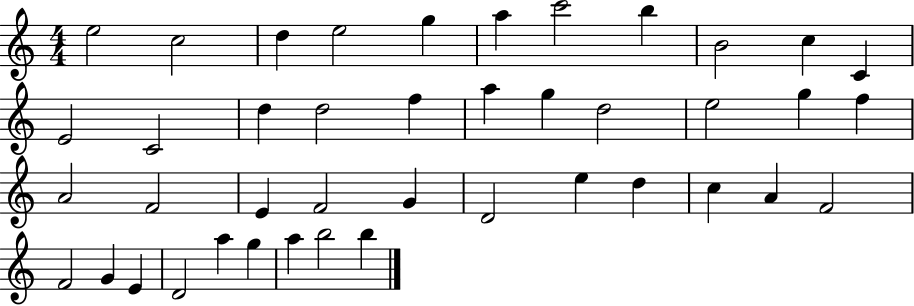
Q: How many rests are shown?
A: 0